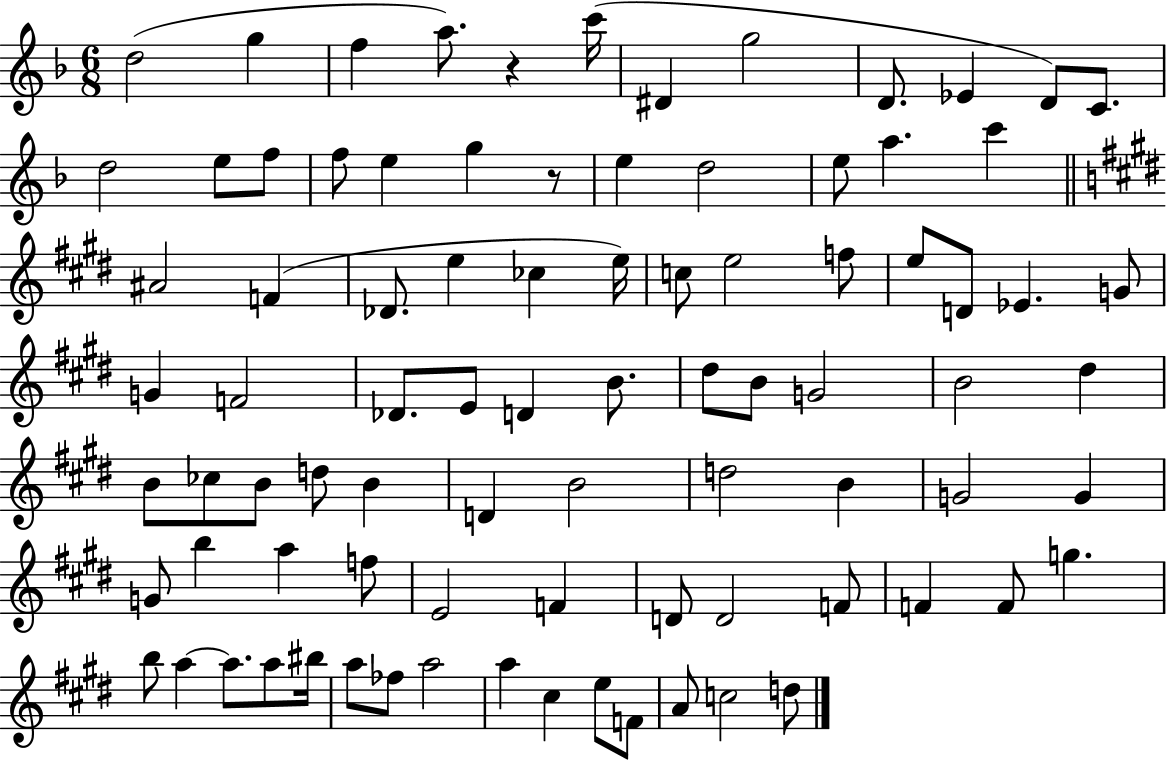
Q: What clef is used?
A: treble